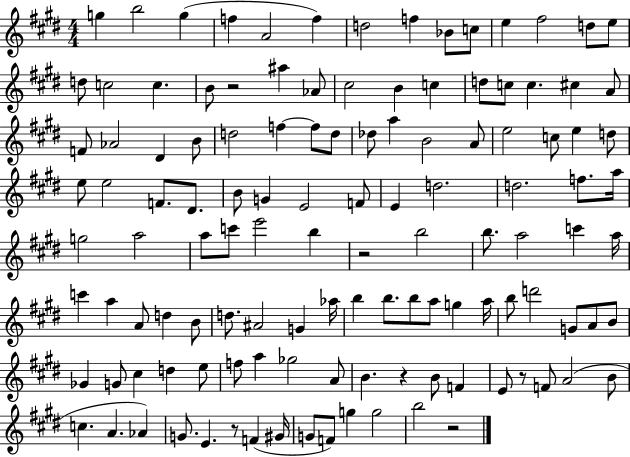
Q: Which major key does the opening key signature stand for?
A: E major